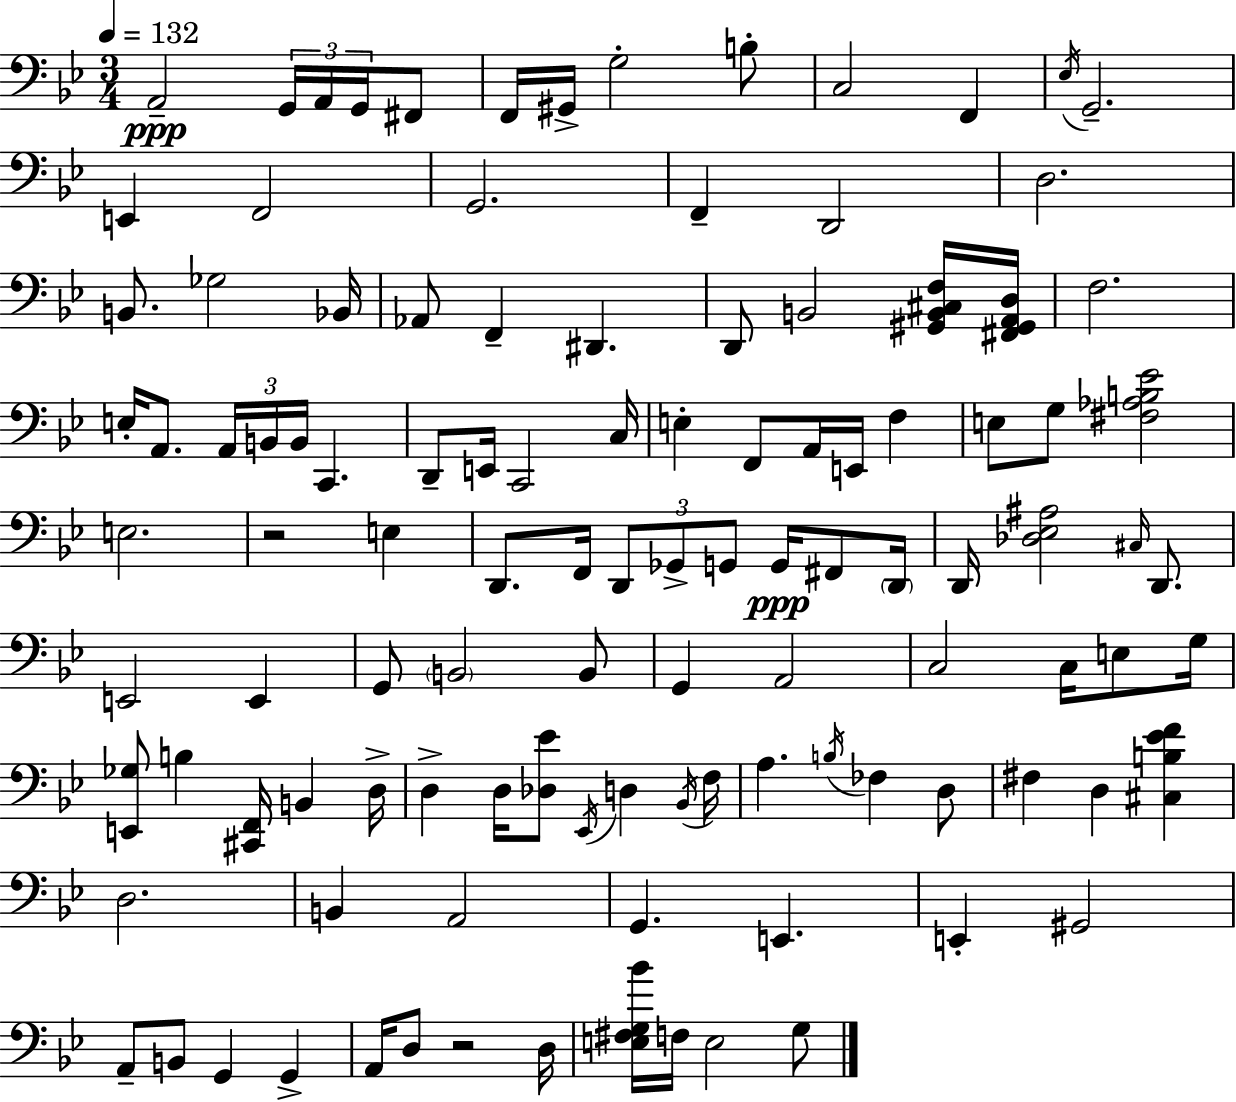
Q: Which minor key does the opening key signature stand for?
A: G minor